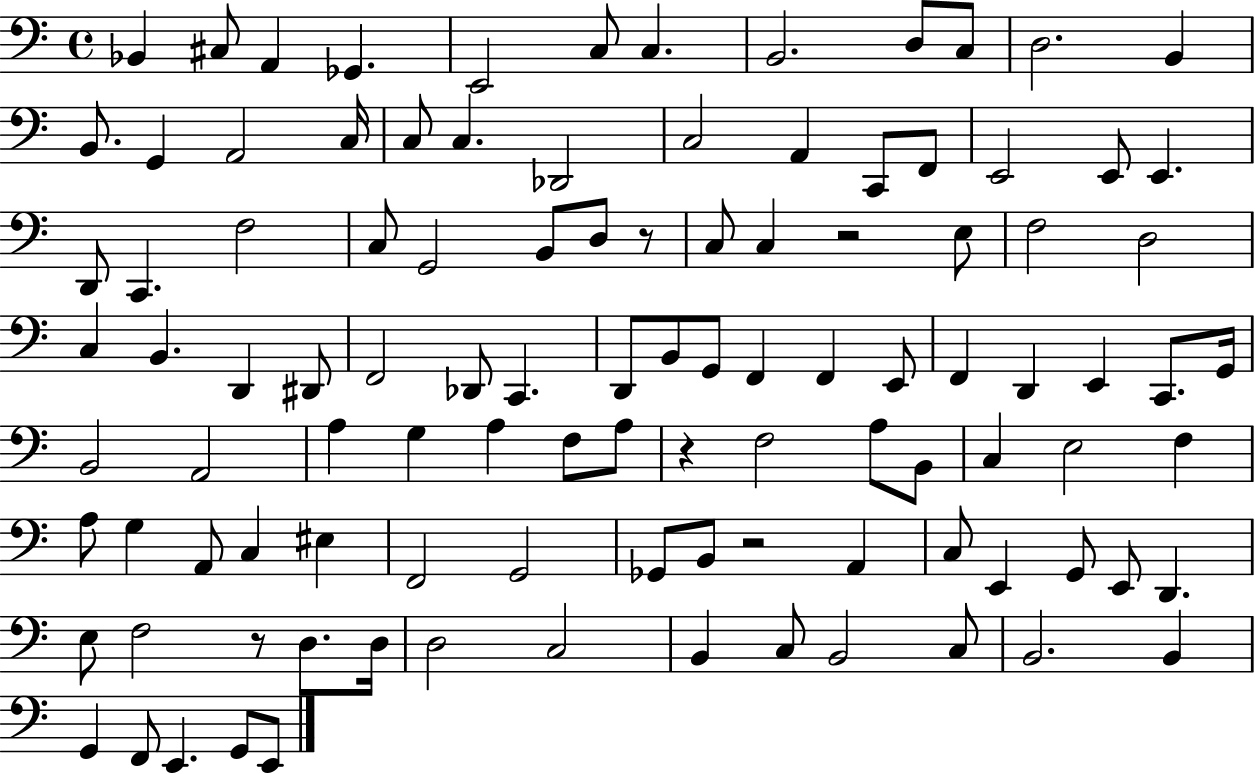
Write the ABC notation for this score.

X:1
T:
M:C
L:1/8
K:C clef=bass
_B,,2 ^C, A,,2 _G,,3 | E,,4 C, C,3 | B,,6 D, C, | D,6 B,,2 |
B,,3/2 G,,2 A,,4 C,/2 | C, C,3 _D,,4 | C,4 A,,2 C,, F,, | E,,4 E,, E,,3 |
D,, C,,3 F,4 | C, G,,4 B,, D, z | C, C,2 z4 E, | F,4 D,4 |
C,2 B,,3 D,,2 ^D,, | F,,4 _D,, C,,3 | D,, B,, G,, F,,2 F,,2 E,, | F,,2 D,,2 E,,2 C,,3/2 G,,/2 |
B,,4 A,,4 | A,2 G,2 A,2 F, A, | z2 F,4 A, B,, | C,2 E,4 F,2 |
A, G,2 A,, C,2 ^E,2 | F,,4 G,,4 | _G,, B,, z4 A,,2 | C, E,,2 G,, E,, D,,3 |
E, F,4 z D,3/2 D,/2 | D,4 C,4 | B,,2 C, B,,4 C, | B,,6 B,,2 |
G,,2 F,, E,,3 G,, E,, |]